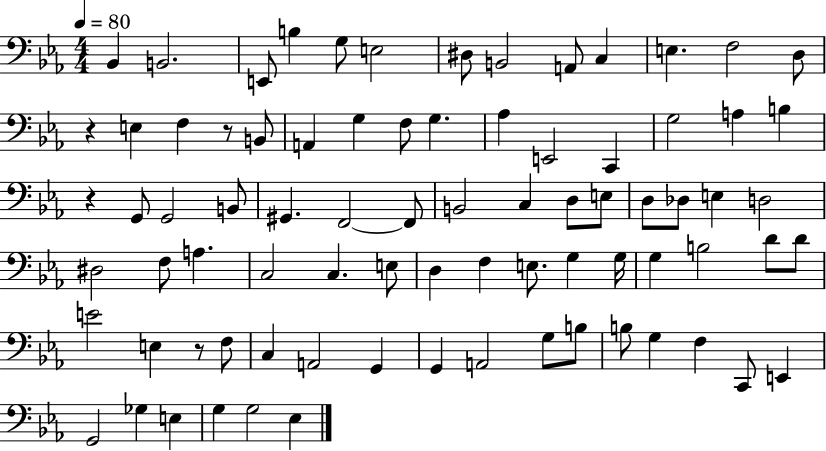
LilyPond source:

{
  \clef bass
  \numericTimeSignature
  \time 4/4
  \key ees \major
  \tempo 4 = 80
  bes,4 b,2. | e,8 b4 g8 e2 | dis8 b,2 a,8 c4 | e4. f2 d8 | \break r4 e4 f4 r8 b,8 | a,4 g4 f8 g4. | aes4 e,2 c,4 | g2 a4 b4 | \break r4 g,8 g,2 b,8 | gis,4. f,2~ f,8 | b,2 c4 d8 e8 | d8 des8 e4 d2 | \break dis2 f8 a4. | c2 c4. e8 | d4 f4 e8. g4 g16 | g4 b2 d'8 d'8 | \break e'2 e4 r8 f8 | c4 a,2 g,4 | g,4 a,2 g8 b8 | b8 g4 f4 c,8 e,4 | \break g,2 ges4 e4 | g4 g2 ees4 | \bar "|."
}